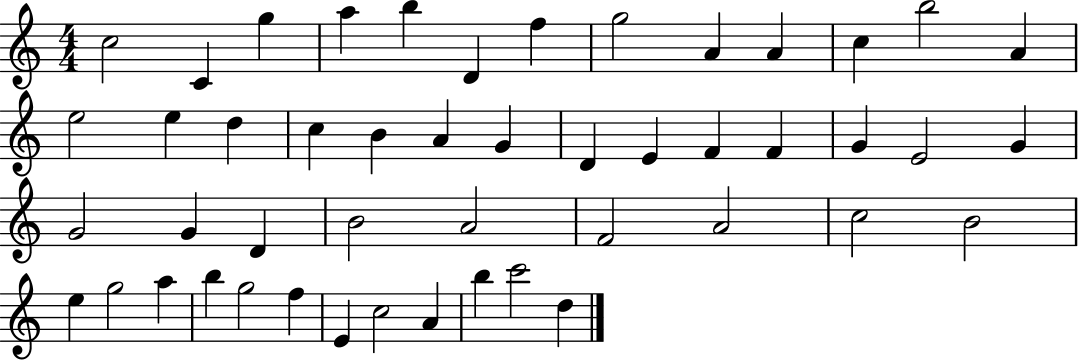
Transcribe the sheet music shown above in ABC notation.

X:1
T:
M:4/4
L:1/8
K:C
c4 C2 g2 | a2 b2 D2 f2 | g4 A2 A2 | c2 b4 A2 |
e4 e2 d2 | c2 B2 A2 G2 | D2 E2 F2 F2 | G2 E4 G2 |
G4 G2 D2 | B4 A4 | F4 A4 | c4 B4 |
e2 g4 a2 | b2 g4 f2 | E2 c4 A2 | b2 c'4 d2 |]